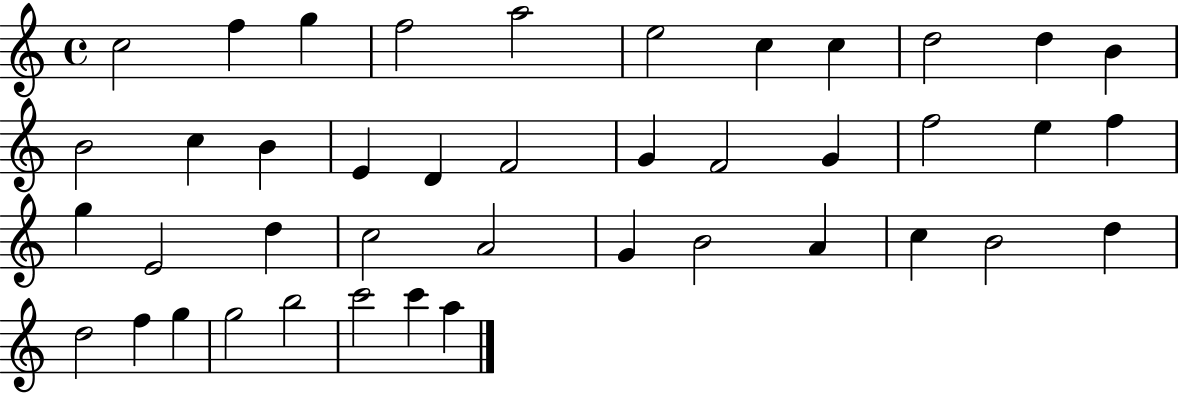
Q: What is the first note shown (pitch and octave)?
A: C5